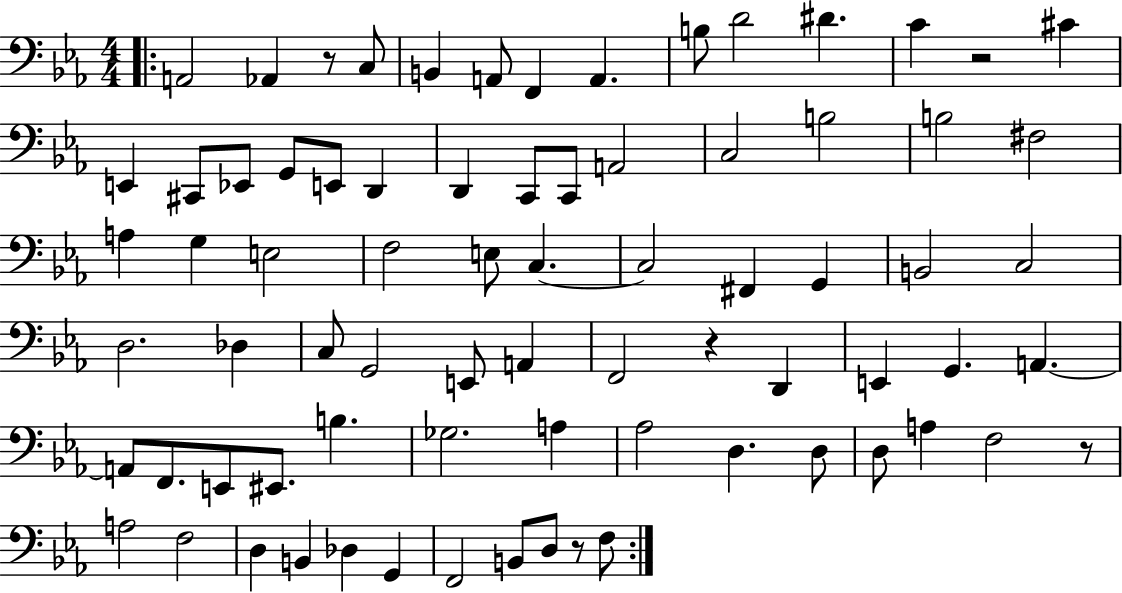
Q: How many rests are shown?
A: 5